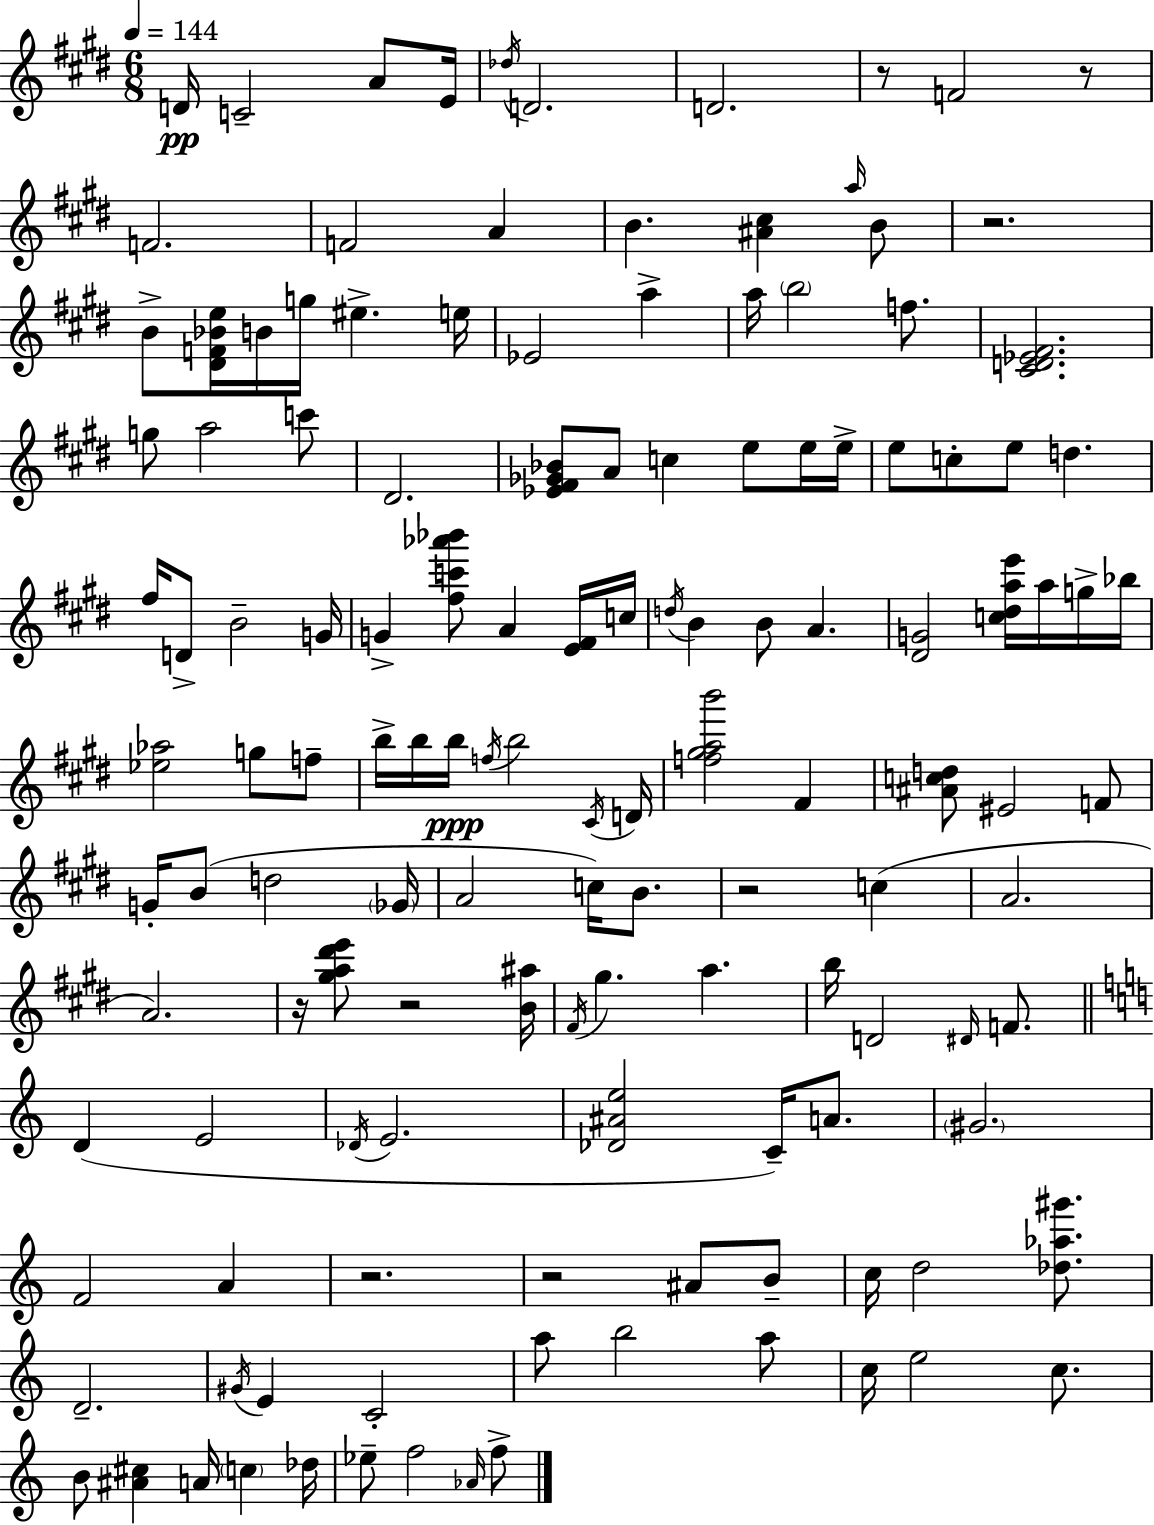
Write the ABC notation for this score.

X:1
T:
M:6/8
L:1/8
Q:1/4=144
K:E
!pp!=D/2 !tenuto!=C4 A E/2 | {/_d/2} =D6 | =D6 | z =F4 z |
=F6 | =F4 A2 | B3 [^Ac]2 {=a/2} B | z6 |
!accent!B [D=F_Be]/2 =B/2 =g/2 !accent!^e3 =e/2 | _E4 !accent!a2 | a/2 b4 =f3/2 | [C=D_EF]6 |
=g a4 =c' | D6 | [_EF_G_B] A =c2 =e =e/2 !accent!=e/2 | e .=c e =d3 |
f/2 !accent!=D !tenuto!B4 =G/2 | !accent!=G2 [f=c'_a'_b'] =A2 [EF]/2 =c/2 | {/=d/2} B2 B A3 | [D=G]4 [=cdae']/2 a/2 !accent!=g/2 _b/2 |
[_e_a]4 =g !tenuto!=f | !accent!b/2 b/2 !ppp!b/2 {/=f/2} b4 {/C/2} =D/2 | [=fgab']4 ^F2 | [^A=c=d] ^E4 =F |
.=G/2 (B =d4 _G/2 | A4 =c/2) B3/2 | z4 (=c2 | A6 |
A6) | z/2 [gad'e'] z4 [B^a]/2 | {/F/2} g3 a3 | b/2 =D4 {^D/2} =F3/2 ||
K:C
(D2 E4 | {/_D/2} E6 | [_D^Ae]4 !tenuto!C/2) =A3/2 | ^G6 |
F4 A2 | z6 | z4 ^A !tenuto!B | c/2 d4 [_d_a^g']3/2 |
!tenuto!D6 | {/^G/2} E2 .C4 | a b4 a | c/2 e4 c3/2 |
B [^A^c]2 =A/2 =c2 _d/2 | !tenuto!_e f4 {_A/2} !accent!f |]